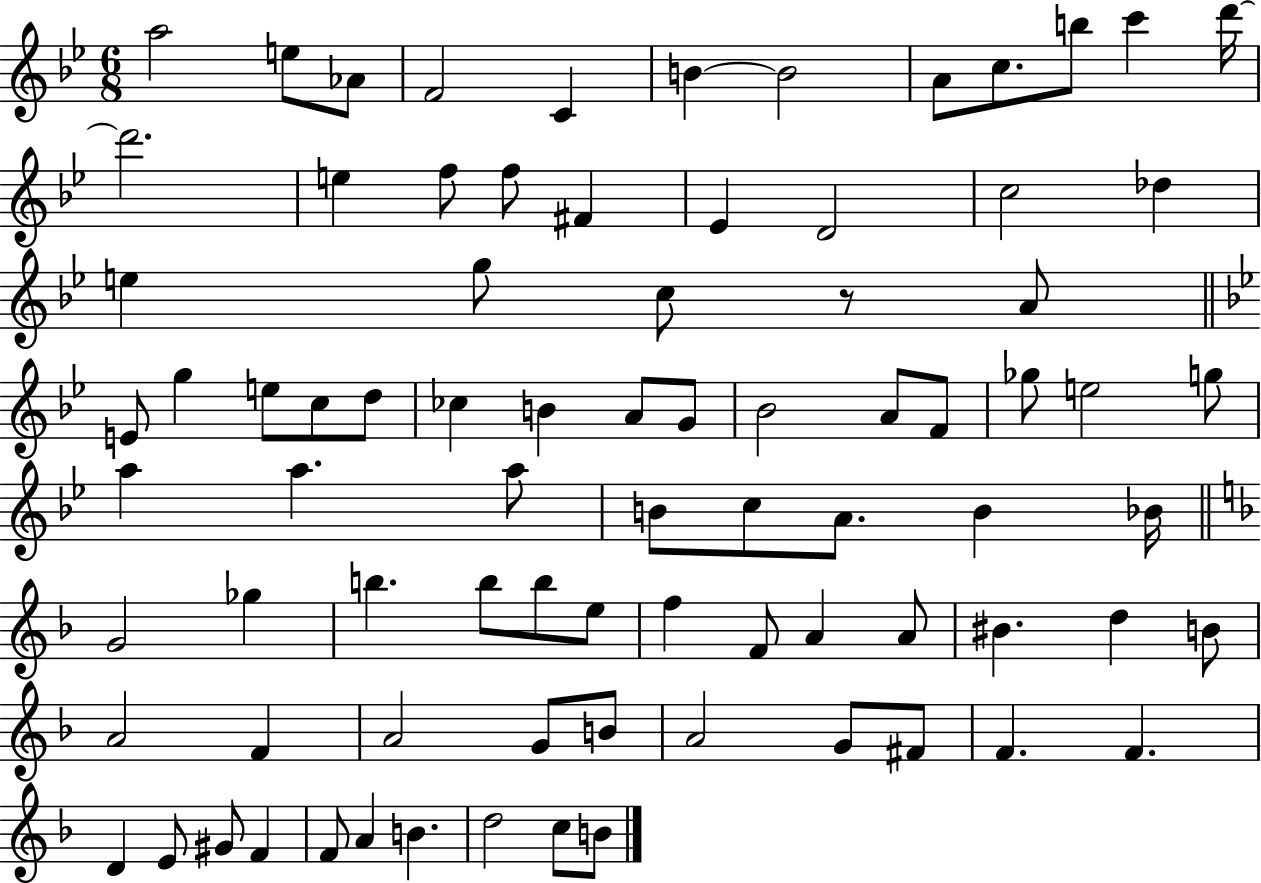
A5/h E5/e Ab4/e F4/h C4/q B4/q B4/h A4/e C5/e. B5/e C6/q D6/s D6/h. E5/q F5/e F5/e F#4/q Eb4/q D4/h C5/h Db5/q E5/q G5/e C5/e R/e A4/e E4/e G5/q E5/e C5/e D5/e Cb5/q B4/q A4/e G4/e Bb4/h A4/e F4/e Gb5/e E5/h G5/e A5/q A5/q. A5/e B4/e C5/e A4/e. B4/q Bb4/s G4/h Gb5/q B5/q. B5/e B5/e E5/e F5/q F4/e A4/q A4/e B#4/q. D5/q B4/e A4/h F4/q A4/h G4/e B4/e A4/h G4/e F#4/e F4/q. F4/q. D4/q E4/e G#4/e F4/q F4/e A4/q B4/q. D5/h C5/e B4/e